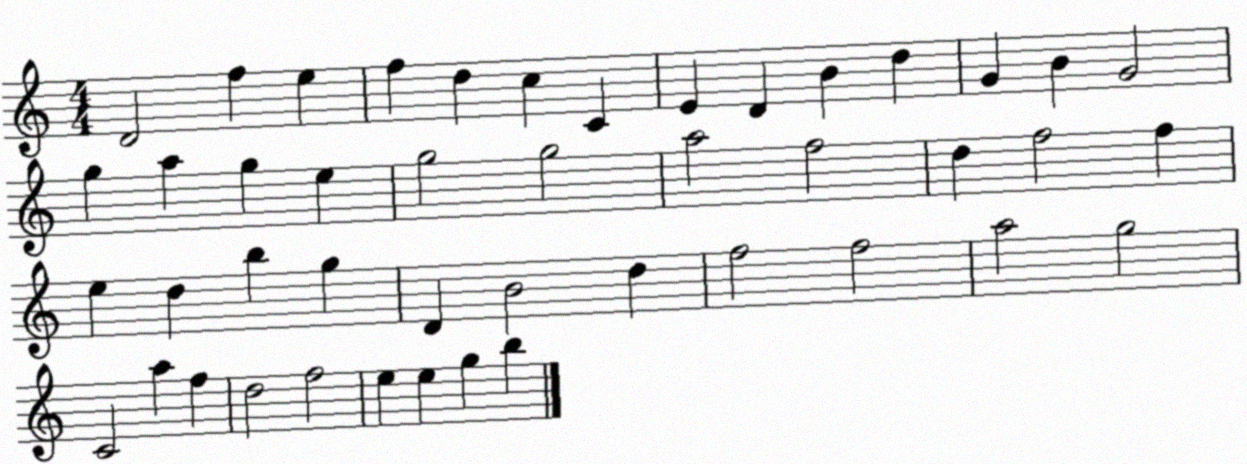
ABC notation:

X:1
T:
M:4/4
L:1/8
K:C
D4 f2 e2 | f2 d2 c2 C2 | E2 D2 B2 d2 | G2 B2 G4 |
g2 a2 g2 e2 | g4 g4 | a4 f4 | d2 f4 f2 |
e2 d2 b2 g2 | D2 B4 d2 | f4 f4 | a4 g4 |
C4 a2 f2 | d4 f4 | e2 e2 g2 b2 |]